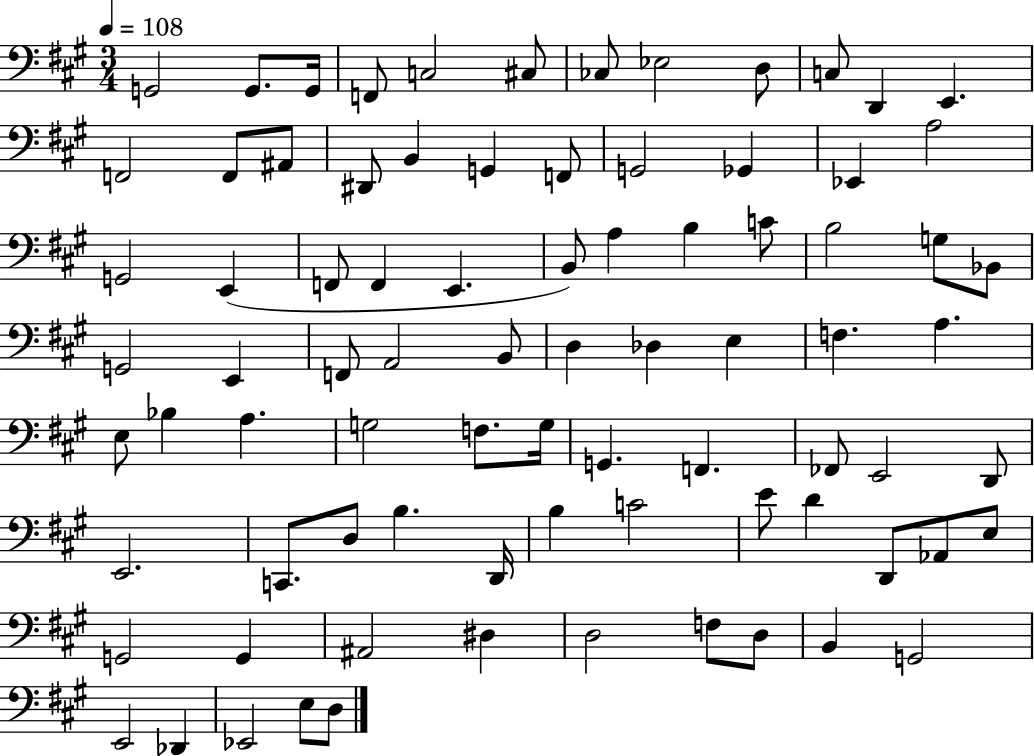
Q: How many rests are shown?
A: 0